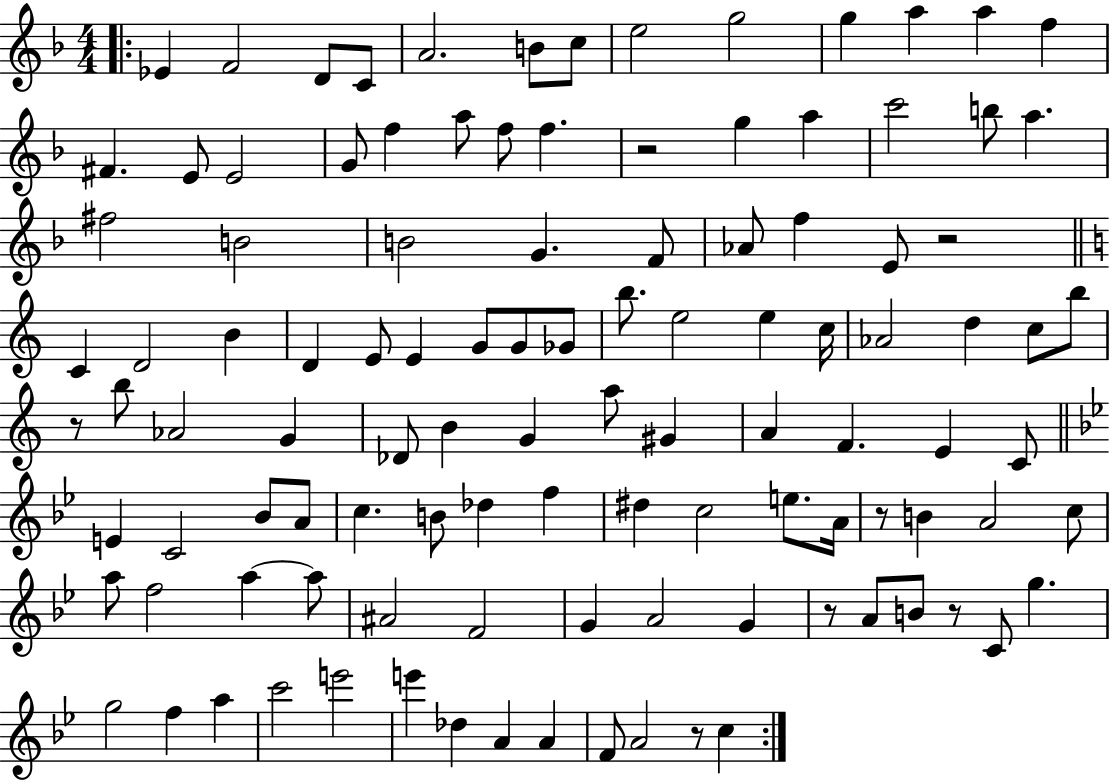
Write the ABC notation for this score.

X:1
T:
M:4/4
L:1/8
K:F
|: _E2 F4 D C | A6 =B c | e4 g4 | g2 a2 a2 f2 |
^F3 E E4 | G f2 a f f3 | z4 g2 a2 | c'4 =b a3 |
^f4 =B4 | =B4 G3 F | _A f2 E z4 ||
K:Am
C2 D4 B2 | D2 E E2 G G _G | b3/2 e4 e2 c/2 | _A4 d2 c b |
z b _A4 G2 | _D B2 G2 a ^G2 | A2 F3 E2 C ||
K:Bb
=E2 C4 B A | c3 =B _d2 f2 | ^d2 c4 =e3/2 A/2 | z =B2 A4 c |
a f4 a2- a | ^A4 F4 | G2 A4 G2 | z A =B z C g3 |
g4 f2 a2 | c'4 =e'4 | =e'2 _d2 A2 A2 | F A4 z c2 :|